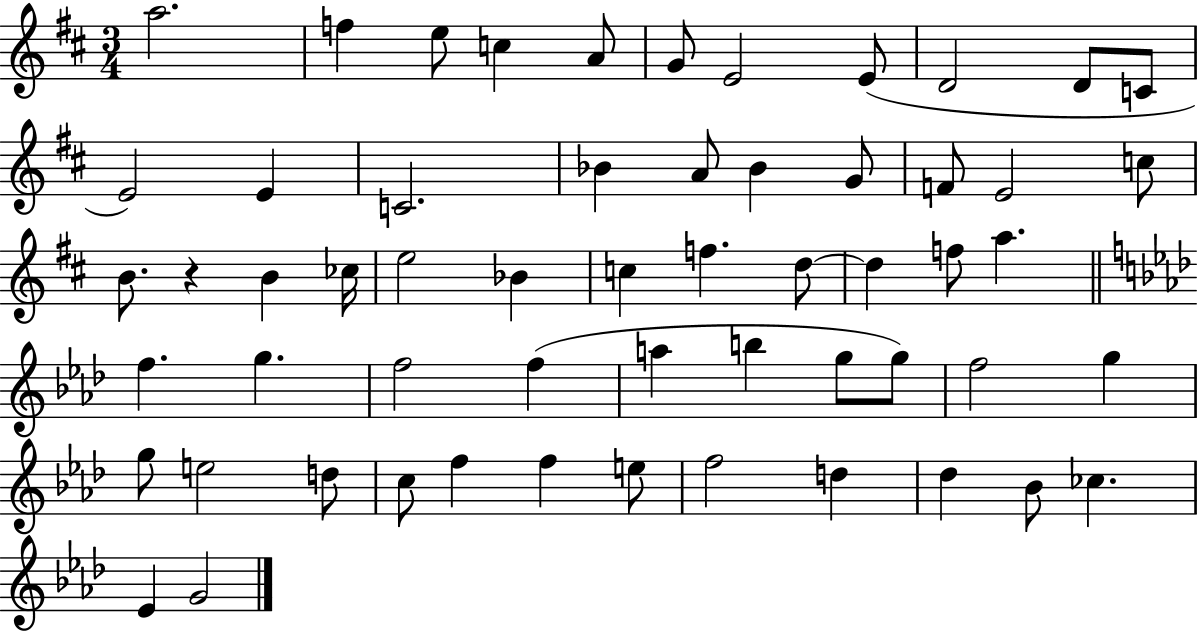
A5/h. F5/q E5/e C5/q A4/e G4/e E4/h E4/e D4/h D4/e C4/e E4/h E4/q C4/h. Bb4/q A4/e Bb4/q G4/e F4/e E4/h C5/e B4/e. R/q B4/q Cb5/s E5/h Bb4/q C5/q F5/q. D5/e D5/q F5/e A5/q. F5/q. G5/q. F5/h F5/q A5/q B5/q G5/e G5/e F5/h G5/q G5/e E5/h D5/e C5/e F5/q F5/q E5/e F5/h D5/q Db5/q Bb4/e Cb5/q. Eb4/q G4/h